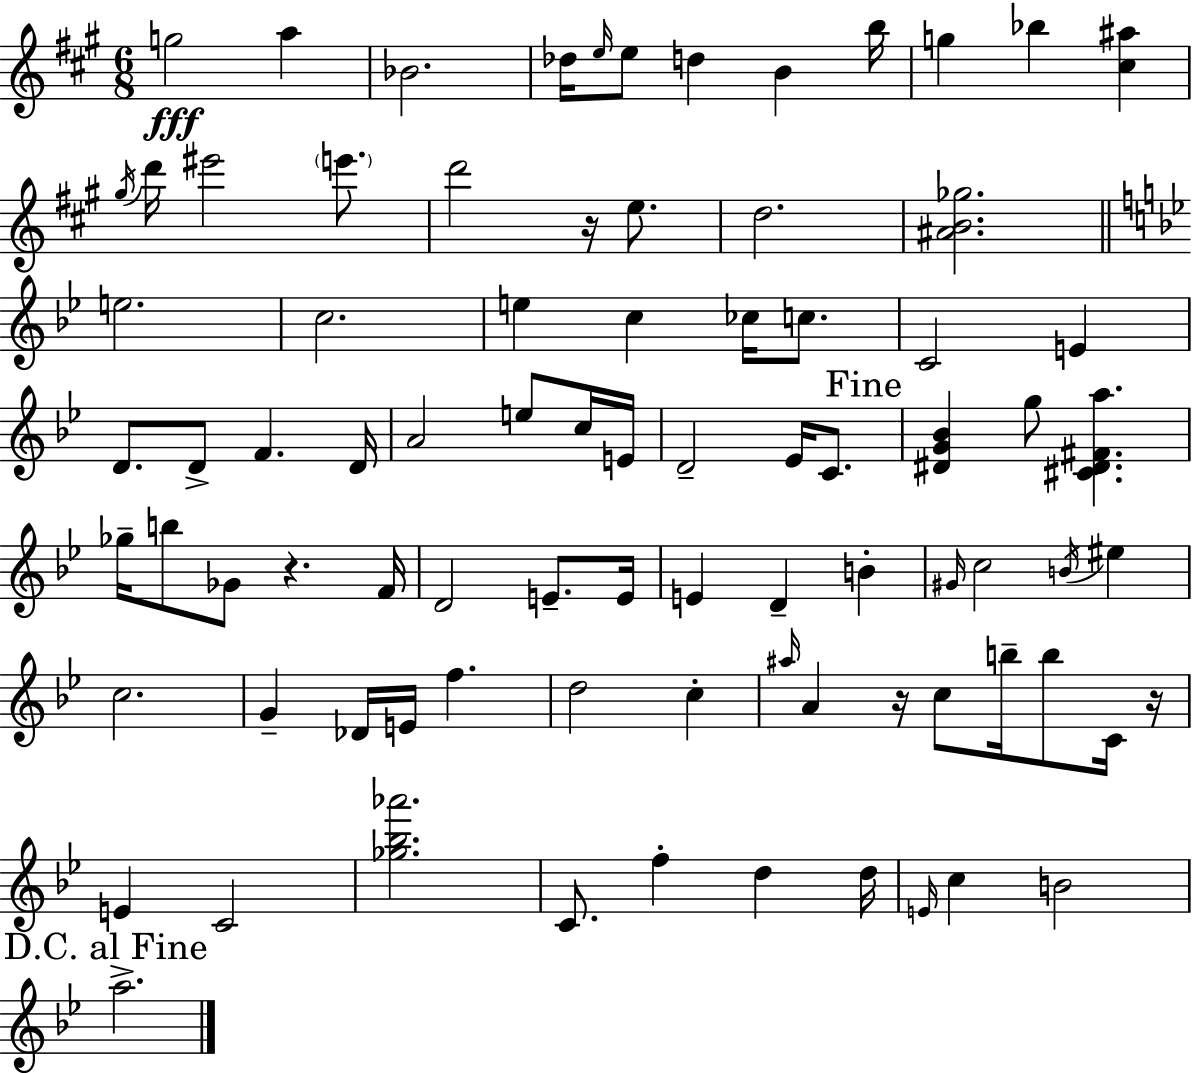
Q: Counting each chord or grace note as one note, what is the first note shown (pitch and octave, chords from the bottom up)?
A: G5